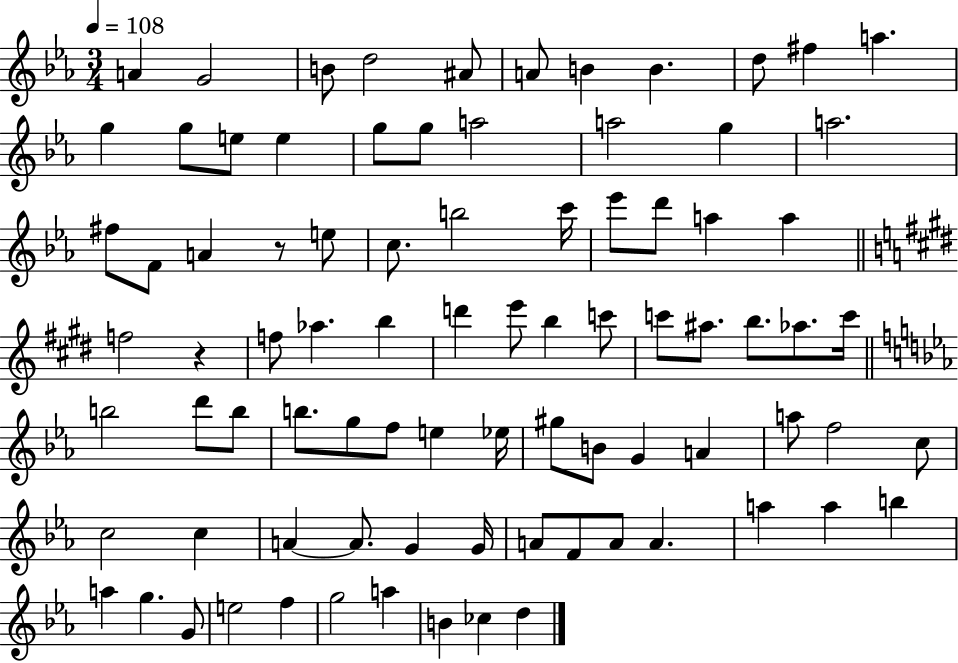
X:1
T:
M:3/4
L:1/8
Q:1/4=108
K:Eb
=A2 G4 | =B d4 ^A | =A =B2 =B3 | d ^f2 =a3 |
g2 g =e =e2 | g g =a4 | =a4 g2 | =a6 |
^f =F =A2 z =e | c3/2 =b4 c'/2 | e' d' =a2 =a2 ||
K:E
=f4 z2 | =f _a3 b2 | =d'2 e' b2 =c' | =c' ^a3/2 b3/2 _a3/2 =c'/2 ||
K:Eb
=b4 d' =b | =b3/2 g f =e2 _e/2 | ^g =B =G2 =A2 | =a f4 c |
c4 c2 | =A2- =A3/2 G2 G/2 | =A F =A =A3 | =a2 =a2 =b2 |
=a2 g3 G | =e4 f2 | g4 =a2 | =B2 _c2 d2 |]